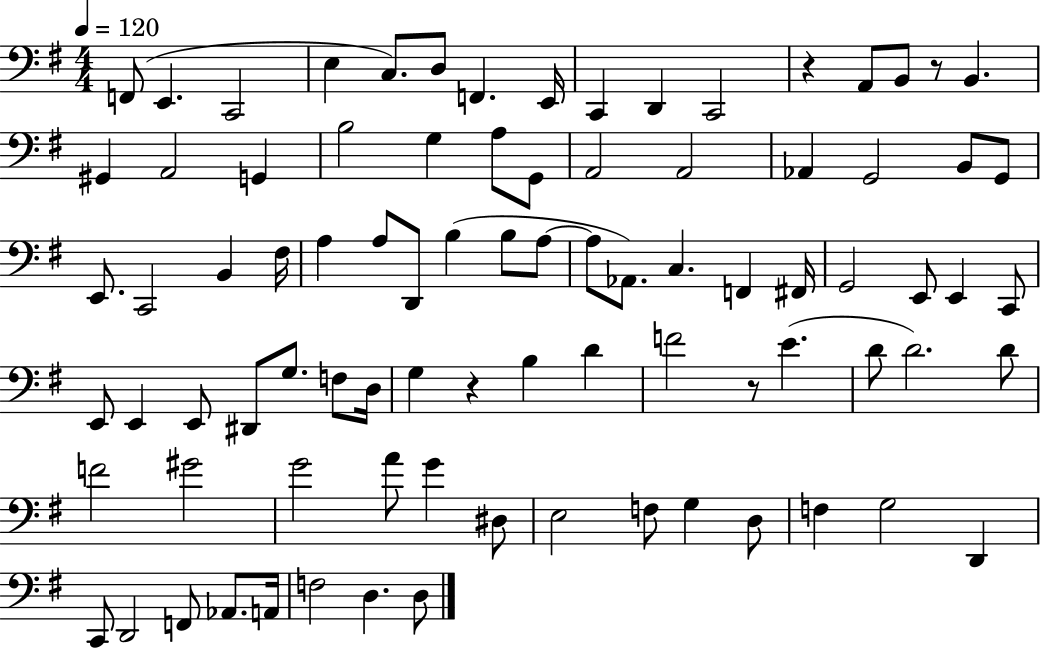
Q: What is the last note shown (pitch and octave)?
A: D3